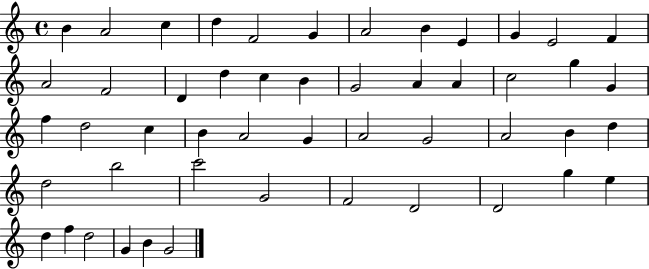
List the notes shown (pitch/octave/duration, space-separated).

B4/q A4/h C5/q D5/q F4/h G4/q A4/h B4/q E4/q G4/q E4/h F4/q A4/h F4/h D4/q D5/q C5/q B4/q G4/h A4/q A4/q C5/h G5/q G4/q F5/q D5/h C5/q B4/q A4/h G4/q A4/h G4/h A4/h B4/q D5/q D5/h B5/h C6/h G4/h F4/h D4/h D4/h G5/q E5/q D5/q F5/q D5/h G4/q B4/q G4/h